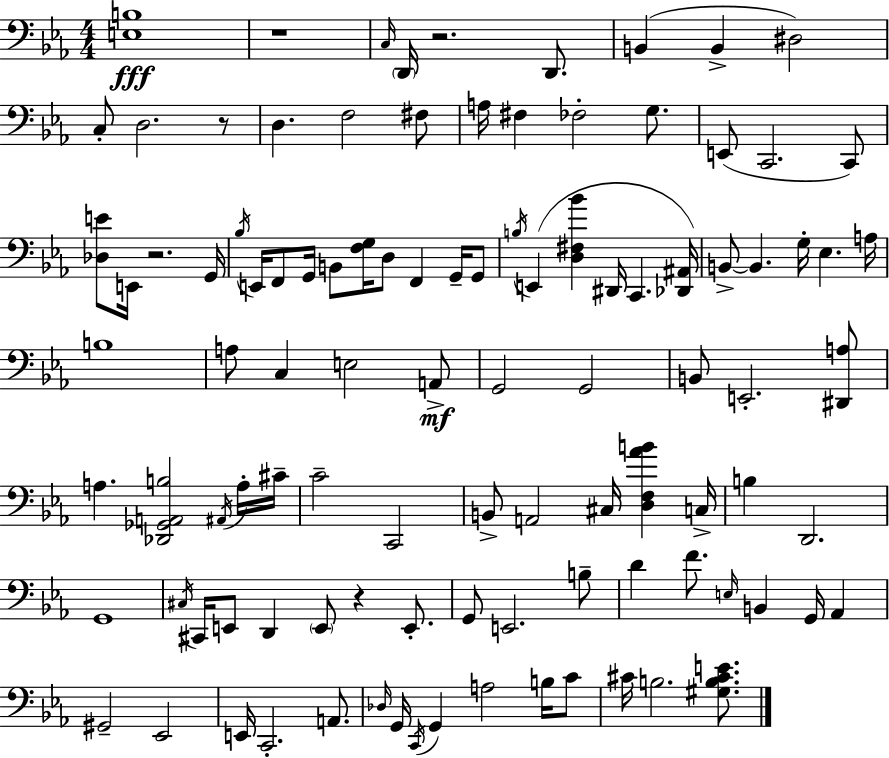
[E3,B3]/w R/w {C3/s} D2/s R/h. D2/e. B2/q B2/q D#3/h C3/e D3/h. R/e D3/q. F3/h F#3/e A3/s F#3/q Fb3/h G3/e. E2/e C2/h. C2/e [Db3,E4]/e E2/s R/h. G2/s {Bb3/s} E2/s F2/e G2/s B2/e [F3,G3]/s D3/e F2/q G2/s G2/e {B3/s} E2/q [D3,F#3,Bb4]/q D#2/s C2/q. [Db2,A#2]/s B2/e B2/q. G3/s Eb3/q. A3/s B3/w A3/e C3/q E3/h A2/e G2/h G2/h B2/e E2/h. [D#2,A3]/e A3/q. [Db2,Gb2,A2,B3]/h {A#2/s} A3/s C#4/s C4/h C2/h B2/e A2/h C#3/s [D3,F3,Ab4,B4]/q C3/s B3/q D2/h. G2/w {C#3/s} C#2/s E2/e D2/q E2/e R/q E2/e. G2/e E2/h. B3/e D4/q F4/e. {E3/s} B2/q G2/s Ab2/q G#2/h Eb2/h E2/s C2/h. A2/e. {Db3/s} G2/s {C2/s} G2/q A3/h B3/s C4/e C#4/s B3/h. [G#3,B3,C#4,E4]/e.